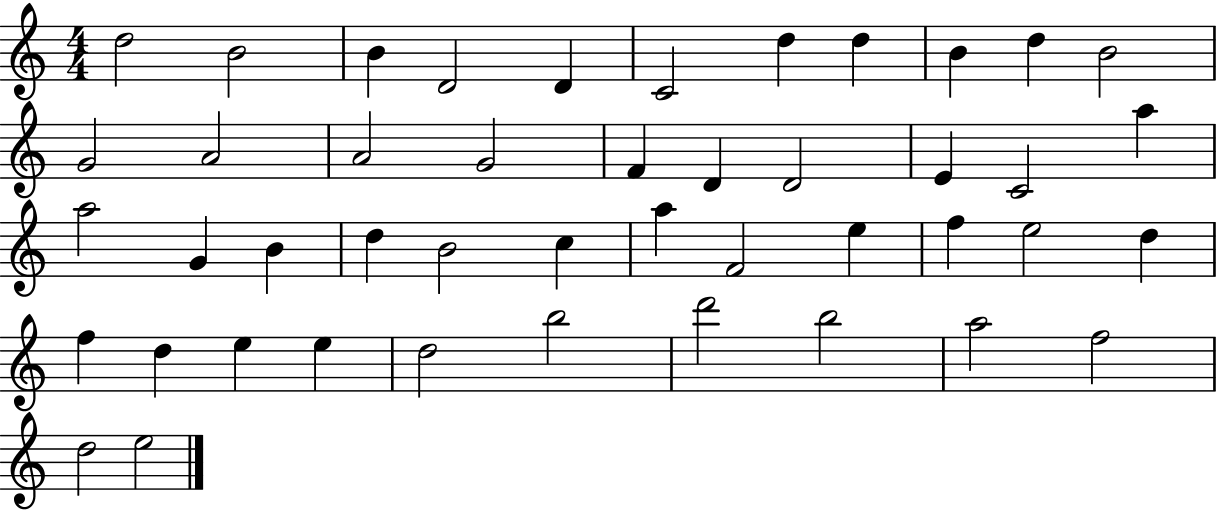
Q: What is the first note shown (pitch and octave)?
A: D5